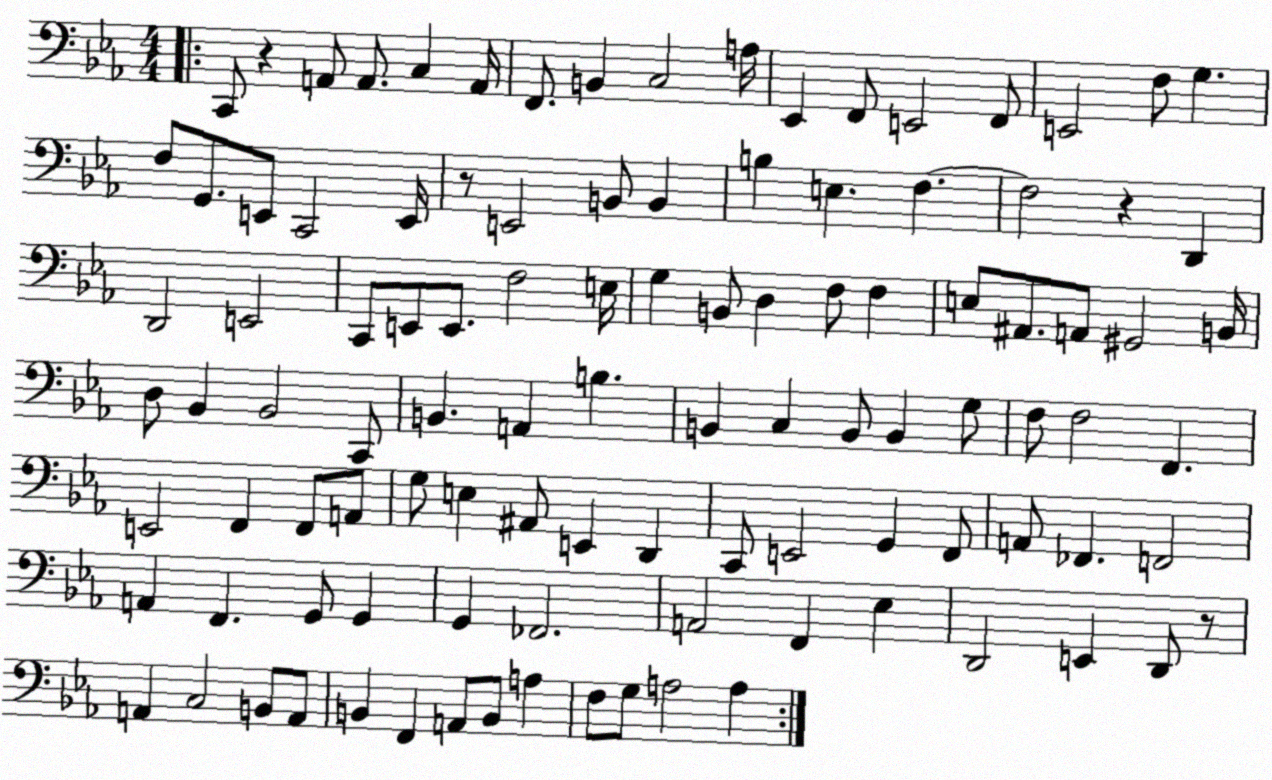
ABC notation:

X:1
T:
M:4/4
L:1/8
K:Eb clef=bass
|: C,, z2 =A,, =A,,3/2 C,2 =A,,/2 | F,,3/2 =B,,2 C,4 =A,/2 | E,,2 F,, =E,,4 F,, | =E,,4 F, G,3 |
F, G,,3/2 =E,, C,,4 =E,,/2 | z =E,,4 =B,, =B,,2 | =B,2 =E,3 F,3- | F,4 z2 D,,2 |
D,,4 =E,,4 | C,, =E,, =E,,3/2 F,4 =E,/2 | G,2 =B,, D,2 F, F,2 | =E, ^A,,3/2 =A,, ^G,,4 =B,,/2 |
D, B,,2 B,,4 C,, | =B,,3 =A,,2 =B,3 | =B,,2 C,2 =B,, =B,,2 G, | F, F,4 F,,3 |
=E,,4 F,,2 F,, =A,, | G, =E,2 ^A,, =E,,2 D,,2 | C,, =E,,4 G,,2 F,, | =A,, _F,,3 =F,,4 |
=A,,2 F,,3 G,, G,,2 | G,,2 _F,,6 | =A,,4 F,,2 E,2 | D,,4 =E,,2 D,, z |
=A,,2 C,4 =B,, =A,, | =B,,2 F,,2 =A,, =B,, =A,2 | F, G, =A,4 =A,2 :|